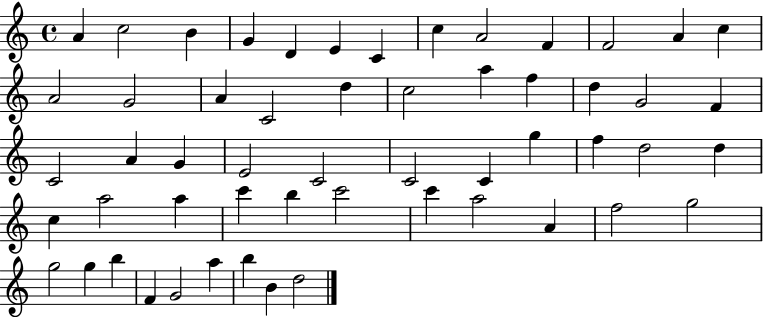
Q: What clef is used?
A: treble